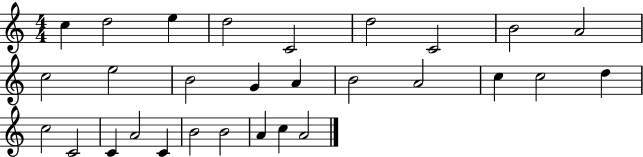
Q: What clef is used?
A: treble